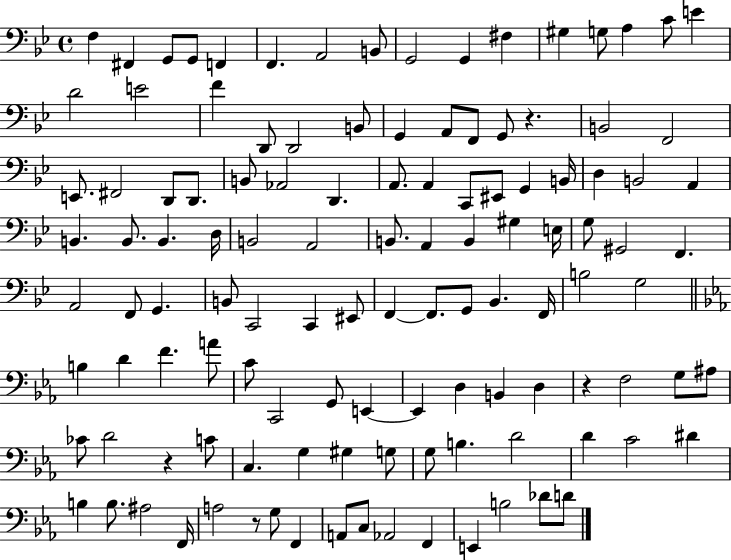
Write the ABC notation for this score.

X:1
T:
M:C
L:1/8
K:Bb clef=bass
F,2 ^F,,2 G,, G,, =F,,2 | F,,3 A,,4 =B,, | G,,4 G,,2 ^F,2 | ^G,2 =G, A,2 C =E2 |
D4 =E4 | F2 D,, D,,4 =B,, | G,,2 A,, F,, G,, z3 | =B,,4 F,,4 |
=E,,3/2 ^F,,4 D,, D,,3/2 | =B,, _A,,4 D,,3 | A,,3/2 A,,2 C,, ^E,, G,,2 =B,,/2 | D,2 =B,,4 A,,2 |
=B,,3 =B,,3/2 =B,,3 D,/2 | =B,,4 A,,4 | =B,,3/2 A,,2 =B,,2 ^G,2 =E,/2 | G, ^G,,4 F,,3 |
A,,4 F,, G,,3 | =B,, C,,4 C,,2 ^E,, | F,,2- F,,3/2 G,, B,,3 F,,/2 | =B,4 G,4 ||
K:Eb clef=bass
=B,2 D2 F3 =A | C C,,4 G,, =E,,2- | =E,,2 D,2 =B,,2 D,2 | z2 F,4 G, ^A, |
_C D4 z2 =C | C,3 G,2 ^G,2 =G, | G, =B,3 D4 | D2 C4 ^D2 |
=B,2 =B,3/2 ^A,4 F,,/2 | =A,4 z G, F,,2 | =A,, C, _A,,4 F,,2 | =E,,2 =B,4 _D =D |]